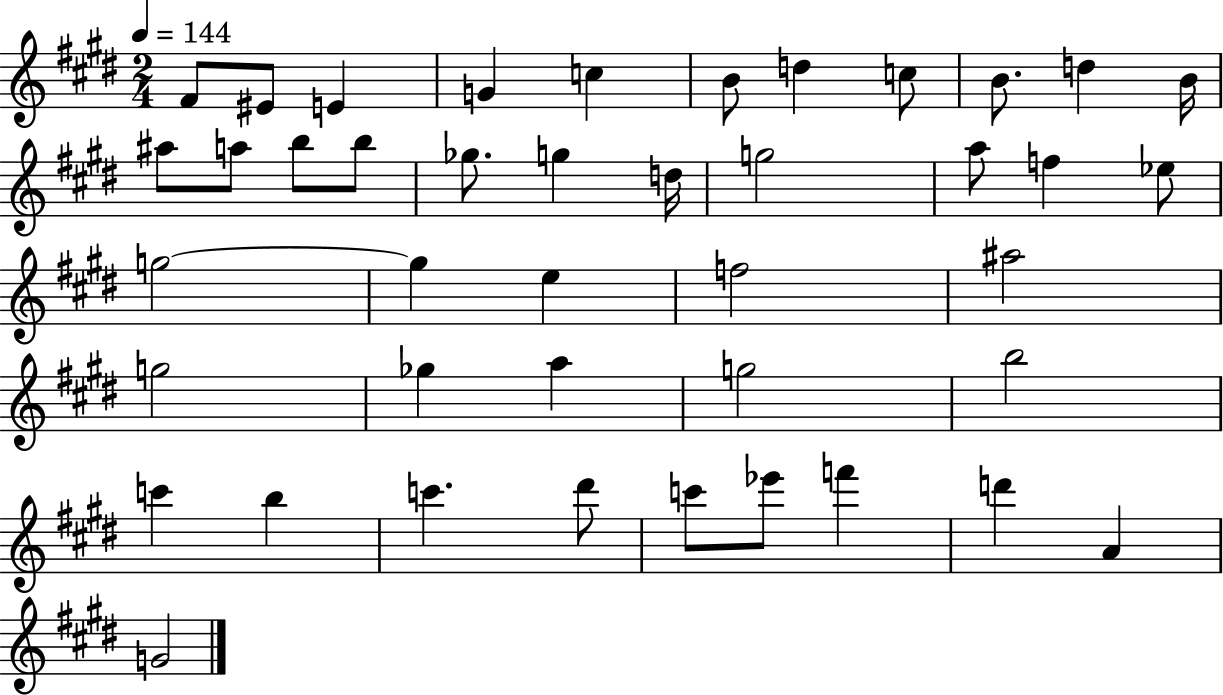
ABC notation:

X:1
T:
M:2/4
L:1/8
Q:1/4=144
K:E
F ^E =E2 | =G2 =c2 | B =d2 =c | B3/2 =d2 B/2 |
^a =a b b | _g3/2 =g2 =d/2 | =g4 | a =f2 _e |
=g4- | =g2 e2 | =f4 | ^a4 |
=g4 | _g2 a2 | =g4 | b4 |
=c'2 b2 | =c'3 d' | =c' _e' =f'2 | =d'2 A2 |
=G4 |]